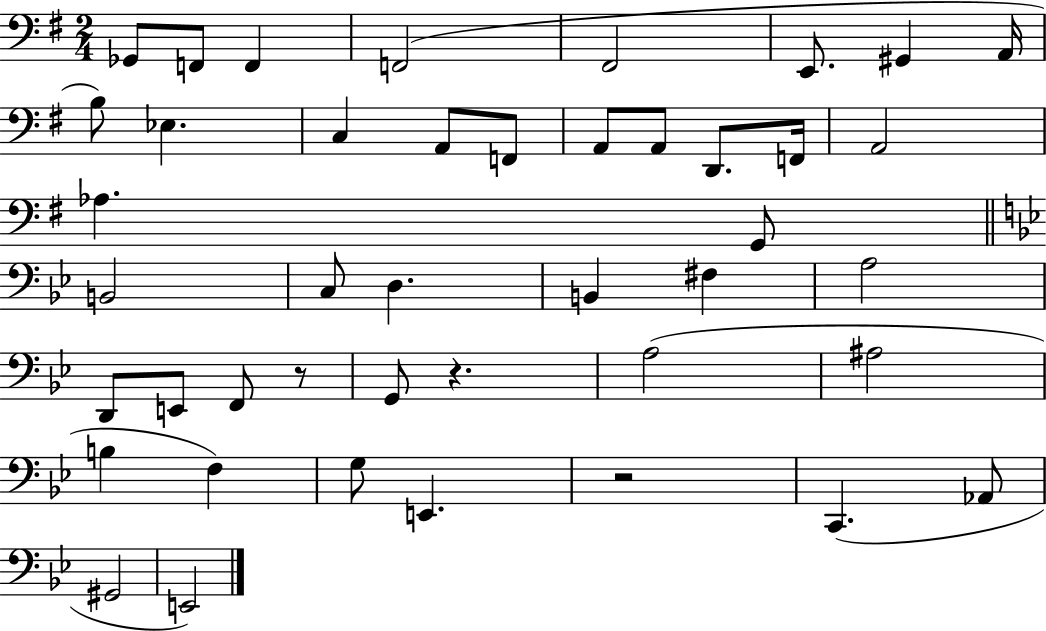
{
  \clef bass
  \numericTimeSignature
  \time 2/4
  \key g \major
  ges,8 f,8 f,4 | f,2( | fis,2 | e,8. gis,4 a,16 | \break b8) ees4. | c4 a,8 f,8 | a,8 a,8 d,8. f,16 | a,2 | \break aes4. g,8 | \bar "||" \break \key bes \major b,2 | c8 d4. | b,4 fis4 | a2 | \break d,8 e,8 f,8 r8 | g,8 r4. | a2( | ais2 | \break b4 f4) | g8 e,4. | r2 | c,4.( aes,8 | \break gis,2 | e,2) | \bar "|."
}